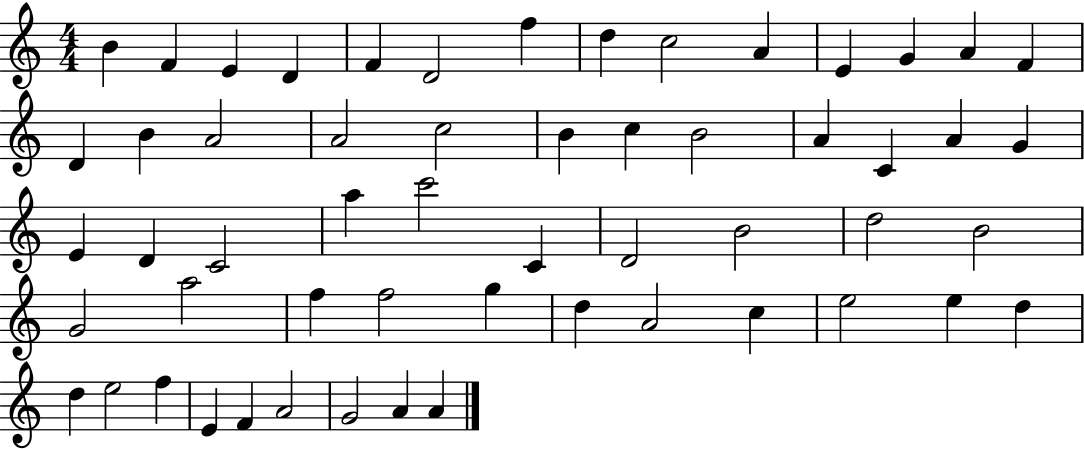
B4/q F4/q E4/q D4/q F4/q D4/h F5/q D5/q C5/h A4/q E4/q G4/q A4/q F4/q D4/q B4/q A4/h A4/h C5/h B4/q C5/q B4/h A4/q C4/q A4/q G4/q E4/q D4/q C4/h A5/q C6/h C4/q D4/h B4/h D5/h B4/h G4/h A5/h F5/q F5/h G5/q D5/q A4/h C5/q E5/h E5/q D5/q D5/q E5/h F5/q E4/q F4/q A4/h G4/h A4/q A4/q